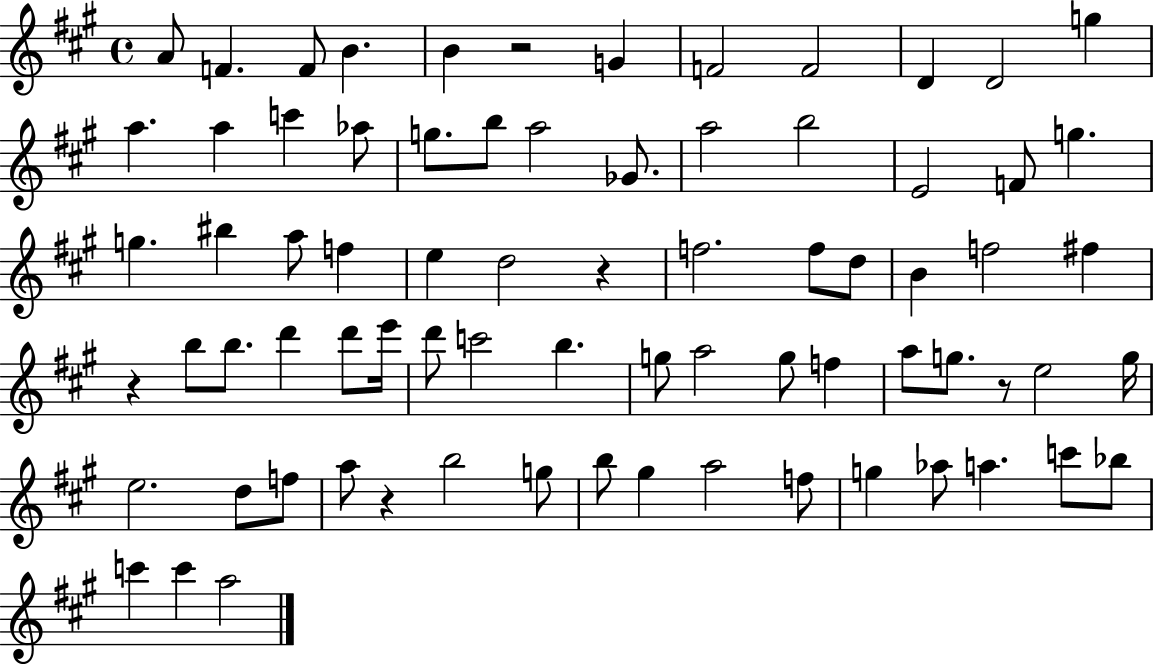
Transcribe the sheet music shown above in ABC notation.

X:1
T:
M:C
L:1/8
K:A
A =F3 =F B3 | B2 z4 =G2 | =F4 =F4 | D2 D4 =g2 |
a3 a2 =c'2 _a | =g3/2 b a4 _G3/2 | a4 b4 | E4 =F =g3 |
=g3 ^b2 a =f2 | e2 d4 z2 | =f6 =f d | B2 =f4 ^f2 |
z2 b b3/2 d'2 d' e'/2 | d' =c'4 b3 | =g a4 =g =f2 | a =g3/2 z e4 =g/2 |
e6 d =f | a z2 b4 =g | b g2 a4 =f | =g2 _a =a3 =c' _b |
=c'2 =c'2 a4 |]